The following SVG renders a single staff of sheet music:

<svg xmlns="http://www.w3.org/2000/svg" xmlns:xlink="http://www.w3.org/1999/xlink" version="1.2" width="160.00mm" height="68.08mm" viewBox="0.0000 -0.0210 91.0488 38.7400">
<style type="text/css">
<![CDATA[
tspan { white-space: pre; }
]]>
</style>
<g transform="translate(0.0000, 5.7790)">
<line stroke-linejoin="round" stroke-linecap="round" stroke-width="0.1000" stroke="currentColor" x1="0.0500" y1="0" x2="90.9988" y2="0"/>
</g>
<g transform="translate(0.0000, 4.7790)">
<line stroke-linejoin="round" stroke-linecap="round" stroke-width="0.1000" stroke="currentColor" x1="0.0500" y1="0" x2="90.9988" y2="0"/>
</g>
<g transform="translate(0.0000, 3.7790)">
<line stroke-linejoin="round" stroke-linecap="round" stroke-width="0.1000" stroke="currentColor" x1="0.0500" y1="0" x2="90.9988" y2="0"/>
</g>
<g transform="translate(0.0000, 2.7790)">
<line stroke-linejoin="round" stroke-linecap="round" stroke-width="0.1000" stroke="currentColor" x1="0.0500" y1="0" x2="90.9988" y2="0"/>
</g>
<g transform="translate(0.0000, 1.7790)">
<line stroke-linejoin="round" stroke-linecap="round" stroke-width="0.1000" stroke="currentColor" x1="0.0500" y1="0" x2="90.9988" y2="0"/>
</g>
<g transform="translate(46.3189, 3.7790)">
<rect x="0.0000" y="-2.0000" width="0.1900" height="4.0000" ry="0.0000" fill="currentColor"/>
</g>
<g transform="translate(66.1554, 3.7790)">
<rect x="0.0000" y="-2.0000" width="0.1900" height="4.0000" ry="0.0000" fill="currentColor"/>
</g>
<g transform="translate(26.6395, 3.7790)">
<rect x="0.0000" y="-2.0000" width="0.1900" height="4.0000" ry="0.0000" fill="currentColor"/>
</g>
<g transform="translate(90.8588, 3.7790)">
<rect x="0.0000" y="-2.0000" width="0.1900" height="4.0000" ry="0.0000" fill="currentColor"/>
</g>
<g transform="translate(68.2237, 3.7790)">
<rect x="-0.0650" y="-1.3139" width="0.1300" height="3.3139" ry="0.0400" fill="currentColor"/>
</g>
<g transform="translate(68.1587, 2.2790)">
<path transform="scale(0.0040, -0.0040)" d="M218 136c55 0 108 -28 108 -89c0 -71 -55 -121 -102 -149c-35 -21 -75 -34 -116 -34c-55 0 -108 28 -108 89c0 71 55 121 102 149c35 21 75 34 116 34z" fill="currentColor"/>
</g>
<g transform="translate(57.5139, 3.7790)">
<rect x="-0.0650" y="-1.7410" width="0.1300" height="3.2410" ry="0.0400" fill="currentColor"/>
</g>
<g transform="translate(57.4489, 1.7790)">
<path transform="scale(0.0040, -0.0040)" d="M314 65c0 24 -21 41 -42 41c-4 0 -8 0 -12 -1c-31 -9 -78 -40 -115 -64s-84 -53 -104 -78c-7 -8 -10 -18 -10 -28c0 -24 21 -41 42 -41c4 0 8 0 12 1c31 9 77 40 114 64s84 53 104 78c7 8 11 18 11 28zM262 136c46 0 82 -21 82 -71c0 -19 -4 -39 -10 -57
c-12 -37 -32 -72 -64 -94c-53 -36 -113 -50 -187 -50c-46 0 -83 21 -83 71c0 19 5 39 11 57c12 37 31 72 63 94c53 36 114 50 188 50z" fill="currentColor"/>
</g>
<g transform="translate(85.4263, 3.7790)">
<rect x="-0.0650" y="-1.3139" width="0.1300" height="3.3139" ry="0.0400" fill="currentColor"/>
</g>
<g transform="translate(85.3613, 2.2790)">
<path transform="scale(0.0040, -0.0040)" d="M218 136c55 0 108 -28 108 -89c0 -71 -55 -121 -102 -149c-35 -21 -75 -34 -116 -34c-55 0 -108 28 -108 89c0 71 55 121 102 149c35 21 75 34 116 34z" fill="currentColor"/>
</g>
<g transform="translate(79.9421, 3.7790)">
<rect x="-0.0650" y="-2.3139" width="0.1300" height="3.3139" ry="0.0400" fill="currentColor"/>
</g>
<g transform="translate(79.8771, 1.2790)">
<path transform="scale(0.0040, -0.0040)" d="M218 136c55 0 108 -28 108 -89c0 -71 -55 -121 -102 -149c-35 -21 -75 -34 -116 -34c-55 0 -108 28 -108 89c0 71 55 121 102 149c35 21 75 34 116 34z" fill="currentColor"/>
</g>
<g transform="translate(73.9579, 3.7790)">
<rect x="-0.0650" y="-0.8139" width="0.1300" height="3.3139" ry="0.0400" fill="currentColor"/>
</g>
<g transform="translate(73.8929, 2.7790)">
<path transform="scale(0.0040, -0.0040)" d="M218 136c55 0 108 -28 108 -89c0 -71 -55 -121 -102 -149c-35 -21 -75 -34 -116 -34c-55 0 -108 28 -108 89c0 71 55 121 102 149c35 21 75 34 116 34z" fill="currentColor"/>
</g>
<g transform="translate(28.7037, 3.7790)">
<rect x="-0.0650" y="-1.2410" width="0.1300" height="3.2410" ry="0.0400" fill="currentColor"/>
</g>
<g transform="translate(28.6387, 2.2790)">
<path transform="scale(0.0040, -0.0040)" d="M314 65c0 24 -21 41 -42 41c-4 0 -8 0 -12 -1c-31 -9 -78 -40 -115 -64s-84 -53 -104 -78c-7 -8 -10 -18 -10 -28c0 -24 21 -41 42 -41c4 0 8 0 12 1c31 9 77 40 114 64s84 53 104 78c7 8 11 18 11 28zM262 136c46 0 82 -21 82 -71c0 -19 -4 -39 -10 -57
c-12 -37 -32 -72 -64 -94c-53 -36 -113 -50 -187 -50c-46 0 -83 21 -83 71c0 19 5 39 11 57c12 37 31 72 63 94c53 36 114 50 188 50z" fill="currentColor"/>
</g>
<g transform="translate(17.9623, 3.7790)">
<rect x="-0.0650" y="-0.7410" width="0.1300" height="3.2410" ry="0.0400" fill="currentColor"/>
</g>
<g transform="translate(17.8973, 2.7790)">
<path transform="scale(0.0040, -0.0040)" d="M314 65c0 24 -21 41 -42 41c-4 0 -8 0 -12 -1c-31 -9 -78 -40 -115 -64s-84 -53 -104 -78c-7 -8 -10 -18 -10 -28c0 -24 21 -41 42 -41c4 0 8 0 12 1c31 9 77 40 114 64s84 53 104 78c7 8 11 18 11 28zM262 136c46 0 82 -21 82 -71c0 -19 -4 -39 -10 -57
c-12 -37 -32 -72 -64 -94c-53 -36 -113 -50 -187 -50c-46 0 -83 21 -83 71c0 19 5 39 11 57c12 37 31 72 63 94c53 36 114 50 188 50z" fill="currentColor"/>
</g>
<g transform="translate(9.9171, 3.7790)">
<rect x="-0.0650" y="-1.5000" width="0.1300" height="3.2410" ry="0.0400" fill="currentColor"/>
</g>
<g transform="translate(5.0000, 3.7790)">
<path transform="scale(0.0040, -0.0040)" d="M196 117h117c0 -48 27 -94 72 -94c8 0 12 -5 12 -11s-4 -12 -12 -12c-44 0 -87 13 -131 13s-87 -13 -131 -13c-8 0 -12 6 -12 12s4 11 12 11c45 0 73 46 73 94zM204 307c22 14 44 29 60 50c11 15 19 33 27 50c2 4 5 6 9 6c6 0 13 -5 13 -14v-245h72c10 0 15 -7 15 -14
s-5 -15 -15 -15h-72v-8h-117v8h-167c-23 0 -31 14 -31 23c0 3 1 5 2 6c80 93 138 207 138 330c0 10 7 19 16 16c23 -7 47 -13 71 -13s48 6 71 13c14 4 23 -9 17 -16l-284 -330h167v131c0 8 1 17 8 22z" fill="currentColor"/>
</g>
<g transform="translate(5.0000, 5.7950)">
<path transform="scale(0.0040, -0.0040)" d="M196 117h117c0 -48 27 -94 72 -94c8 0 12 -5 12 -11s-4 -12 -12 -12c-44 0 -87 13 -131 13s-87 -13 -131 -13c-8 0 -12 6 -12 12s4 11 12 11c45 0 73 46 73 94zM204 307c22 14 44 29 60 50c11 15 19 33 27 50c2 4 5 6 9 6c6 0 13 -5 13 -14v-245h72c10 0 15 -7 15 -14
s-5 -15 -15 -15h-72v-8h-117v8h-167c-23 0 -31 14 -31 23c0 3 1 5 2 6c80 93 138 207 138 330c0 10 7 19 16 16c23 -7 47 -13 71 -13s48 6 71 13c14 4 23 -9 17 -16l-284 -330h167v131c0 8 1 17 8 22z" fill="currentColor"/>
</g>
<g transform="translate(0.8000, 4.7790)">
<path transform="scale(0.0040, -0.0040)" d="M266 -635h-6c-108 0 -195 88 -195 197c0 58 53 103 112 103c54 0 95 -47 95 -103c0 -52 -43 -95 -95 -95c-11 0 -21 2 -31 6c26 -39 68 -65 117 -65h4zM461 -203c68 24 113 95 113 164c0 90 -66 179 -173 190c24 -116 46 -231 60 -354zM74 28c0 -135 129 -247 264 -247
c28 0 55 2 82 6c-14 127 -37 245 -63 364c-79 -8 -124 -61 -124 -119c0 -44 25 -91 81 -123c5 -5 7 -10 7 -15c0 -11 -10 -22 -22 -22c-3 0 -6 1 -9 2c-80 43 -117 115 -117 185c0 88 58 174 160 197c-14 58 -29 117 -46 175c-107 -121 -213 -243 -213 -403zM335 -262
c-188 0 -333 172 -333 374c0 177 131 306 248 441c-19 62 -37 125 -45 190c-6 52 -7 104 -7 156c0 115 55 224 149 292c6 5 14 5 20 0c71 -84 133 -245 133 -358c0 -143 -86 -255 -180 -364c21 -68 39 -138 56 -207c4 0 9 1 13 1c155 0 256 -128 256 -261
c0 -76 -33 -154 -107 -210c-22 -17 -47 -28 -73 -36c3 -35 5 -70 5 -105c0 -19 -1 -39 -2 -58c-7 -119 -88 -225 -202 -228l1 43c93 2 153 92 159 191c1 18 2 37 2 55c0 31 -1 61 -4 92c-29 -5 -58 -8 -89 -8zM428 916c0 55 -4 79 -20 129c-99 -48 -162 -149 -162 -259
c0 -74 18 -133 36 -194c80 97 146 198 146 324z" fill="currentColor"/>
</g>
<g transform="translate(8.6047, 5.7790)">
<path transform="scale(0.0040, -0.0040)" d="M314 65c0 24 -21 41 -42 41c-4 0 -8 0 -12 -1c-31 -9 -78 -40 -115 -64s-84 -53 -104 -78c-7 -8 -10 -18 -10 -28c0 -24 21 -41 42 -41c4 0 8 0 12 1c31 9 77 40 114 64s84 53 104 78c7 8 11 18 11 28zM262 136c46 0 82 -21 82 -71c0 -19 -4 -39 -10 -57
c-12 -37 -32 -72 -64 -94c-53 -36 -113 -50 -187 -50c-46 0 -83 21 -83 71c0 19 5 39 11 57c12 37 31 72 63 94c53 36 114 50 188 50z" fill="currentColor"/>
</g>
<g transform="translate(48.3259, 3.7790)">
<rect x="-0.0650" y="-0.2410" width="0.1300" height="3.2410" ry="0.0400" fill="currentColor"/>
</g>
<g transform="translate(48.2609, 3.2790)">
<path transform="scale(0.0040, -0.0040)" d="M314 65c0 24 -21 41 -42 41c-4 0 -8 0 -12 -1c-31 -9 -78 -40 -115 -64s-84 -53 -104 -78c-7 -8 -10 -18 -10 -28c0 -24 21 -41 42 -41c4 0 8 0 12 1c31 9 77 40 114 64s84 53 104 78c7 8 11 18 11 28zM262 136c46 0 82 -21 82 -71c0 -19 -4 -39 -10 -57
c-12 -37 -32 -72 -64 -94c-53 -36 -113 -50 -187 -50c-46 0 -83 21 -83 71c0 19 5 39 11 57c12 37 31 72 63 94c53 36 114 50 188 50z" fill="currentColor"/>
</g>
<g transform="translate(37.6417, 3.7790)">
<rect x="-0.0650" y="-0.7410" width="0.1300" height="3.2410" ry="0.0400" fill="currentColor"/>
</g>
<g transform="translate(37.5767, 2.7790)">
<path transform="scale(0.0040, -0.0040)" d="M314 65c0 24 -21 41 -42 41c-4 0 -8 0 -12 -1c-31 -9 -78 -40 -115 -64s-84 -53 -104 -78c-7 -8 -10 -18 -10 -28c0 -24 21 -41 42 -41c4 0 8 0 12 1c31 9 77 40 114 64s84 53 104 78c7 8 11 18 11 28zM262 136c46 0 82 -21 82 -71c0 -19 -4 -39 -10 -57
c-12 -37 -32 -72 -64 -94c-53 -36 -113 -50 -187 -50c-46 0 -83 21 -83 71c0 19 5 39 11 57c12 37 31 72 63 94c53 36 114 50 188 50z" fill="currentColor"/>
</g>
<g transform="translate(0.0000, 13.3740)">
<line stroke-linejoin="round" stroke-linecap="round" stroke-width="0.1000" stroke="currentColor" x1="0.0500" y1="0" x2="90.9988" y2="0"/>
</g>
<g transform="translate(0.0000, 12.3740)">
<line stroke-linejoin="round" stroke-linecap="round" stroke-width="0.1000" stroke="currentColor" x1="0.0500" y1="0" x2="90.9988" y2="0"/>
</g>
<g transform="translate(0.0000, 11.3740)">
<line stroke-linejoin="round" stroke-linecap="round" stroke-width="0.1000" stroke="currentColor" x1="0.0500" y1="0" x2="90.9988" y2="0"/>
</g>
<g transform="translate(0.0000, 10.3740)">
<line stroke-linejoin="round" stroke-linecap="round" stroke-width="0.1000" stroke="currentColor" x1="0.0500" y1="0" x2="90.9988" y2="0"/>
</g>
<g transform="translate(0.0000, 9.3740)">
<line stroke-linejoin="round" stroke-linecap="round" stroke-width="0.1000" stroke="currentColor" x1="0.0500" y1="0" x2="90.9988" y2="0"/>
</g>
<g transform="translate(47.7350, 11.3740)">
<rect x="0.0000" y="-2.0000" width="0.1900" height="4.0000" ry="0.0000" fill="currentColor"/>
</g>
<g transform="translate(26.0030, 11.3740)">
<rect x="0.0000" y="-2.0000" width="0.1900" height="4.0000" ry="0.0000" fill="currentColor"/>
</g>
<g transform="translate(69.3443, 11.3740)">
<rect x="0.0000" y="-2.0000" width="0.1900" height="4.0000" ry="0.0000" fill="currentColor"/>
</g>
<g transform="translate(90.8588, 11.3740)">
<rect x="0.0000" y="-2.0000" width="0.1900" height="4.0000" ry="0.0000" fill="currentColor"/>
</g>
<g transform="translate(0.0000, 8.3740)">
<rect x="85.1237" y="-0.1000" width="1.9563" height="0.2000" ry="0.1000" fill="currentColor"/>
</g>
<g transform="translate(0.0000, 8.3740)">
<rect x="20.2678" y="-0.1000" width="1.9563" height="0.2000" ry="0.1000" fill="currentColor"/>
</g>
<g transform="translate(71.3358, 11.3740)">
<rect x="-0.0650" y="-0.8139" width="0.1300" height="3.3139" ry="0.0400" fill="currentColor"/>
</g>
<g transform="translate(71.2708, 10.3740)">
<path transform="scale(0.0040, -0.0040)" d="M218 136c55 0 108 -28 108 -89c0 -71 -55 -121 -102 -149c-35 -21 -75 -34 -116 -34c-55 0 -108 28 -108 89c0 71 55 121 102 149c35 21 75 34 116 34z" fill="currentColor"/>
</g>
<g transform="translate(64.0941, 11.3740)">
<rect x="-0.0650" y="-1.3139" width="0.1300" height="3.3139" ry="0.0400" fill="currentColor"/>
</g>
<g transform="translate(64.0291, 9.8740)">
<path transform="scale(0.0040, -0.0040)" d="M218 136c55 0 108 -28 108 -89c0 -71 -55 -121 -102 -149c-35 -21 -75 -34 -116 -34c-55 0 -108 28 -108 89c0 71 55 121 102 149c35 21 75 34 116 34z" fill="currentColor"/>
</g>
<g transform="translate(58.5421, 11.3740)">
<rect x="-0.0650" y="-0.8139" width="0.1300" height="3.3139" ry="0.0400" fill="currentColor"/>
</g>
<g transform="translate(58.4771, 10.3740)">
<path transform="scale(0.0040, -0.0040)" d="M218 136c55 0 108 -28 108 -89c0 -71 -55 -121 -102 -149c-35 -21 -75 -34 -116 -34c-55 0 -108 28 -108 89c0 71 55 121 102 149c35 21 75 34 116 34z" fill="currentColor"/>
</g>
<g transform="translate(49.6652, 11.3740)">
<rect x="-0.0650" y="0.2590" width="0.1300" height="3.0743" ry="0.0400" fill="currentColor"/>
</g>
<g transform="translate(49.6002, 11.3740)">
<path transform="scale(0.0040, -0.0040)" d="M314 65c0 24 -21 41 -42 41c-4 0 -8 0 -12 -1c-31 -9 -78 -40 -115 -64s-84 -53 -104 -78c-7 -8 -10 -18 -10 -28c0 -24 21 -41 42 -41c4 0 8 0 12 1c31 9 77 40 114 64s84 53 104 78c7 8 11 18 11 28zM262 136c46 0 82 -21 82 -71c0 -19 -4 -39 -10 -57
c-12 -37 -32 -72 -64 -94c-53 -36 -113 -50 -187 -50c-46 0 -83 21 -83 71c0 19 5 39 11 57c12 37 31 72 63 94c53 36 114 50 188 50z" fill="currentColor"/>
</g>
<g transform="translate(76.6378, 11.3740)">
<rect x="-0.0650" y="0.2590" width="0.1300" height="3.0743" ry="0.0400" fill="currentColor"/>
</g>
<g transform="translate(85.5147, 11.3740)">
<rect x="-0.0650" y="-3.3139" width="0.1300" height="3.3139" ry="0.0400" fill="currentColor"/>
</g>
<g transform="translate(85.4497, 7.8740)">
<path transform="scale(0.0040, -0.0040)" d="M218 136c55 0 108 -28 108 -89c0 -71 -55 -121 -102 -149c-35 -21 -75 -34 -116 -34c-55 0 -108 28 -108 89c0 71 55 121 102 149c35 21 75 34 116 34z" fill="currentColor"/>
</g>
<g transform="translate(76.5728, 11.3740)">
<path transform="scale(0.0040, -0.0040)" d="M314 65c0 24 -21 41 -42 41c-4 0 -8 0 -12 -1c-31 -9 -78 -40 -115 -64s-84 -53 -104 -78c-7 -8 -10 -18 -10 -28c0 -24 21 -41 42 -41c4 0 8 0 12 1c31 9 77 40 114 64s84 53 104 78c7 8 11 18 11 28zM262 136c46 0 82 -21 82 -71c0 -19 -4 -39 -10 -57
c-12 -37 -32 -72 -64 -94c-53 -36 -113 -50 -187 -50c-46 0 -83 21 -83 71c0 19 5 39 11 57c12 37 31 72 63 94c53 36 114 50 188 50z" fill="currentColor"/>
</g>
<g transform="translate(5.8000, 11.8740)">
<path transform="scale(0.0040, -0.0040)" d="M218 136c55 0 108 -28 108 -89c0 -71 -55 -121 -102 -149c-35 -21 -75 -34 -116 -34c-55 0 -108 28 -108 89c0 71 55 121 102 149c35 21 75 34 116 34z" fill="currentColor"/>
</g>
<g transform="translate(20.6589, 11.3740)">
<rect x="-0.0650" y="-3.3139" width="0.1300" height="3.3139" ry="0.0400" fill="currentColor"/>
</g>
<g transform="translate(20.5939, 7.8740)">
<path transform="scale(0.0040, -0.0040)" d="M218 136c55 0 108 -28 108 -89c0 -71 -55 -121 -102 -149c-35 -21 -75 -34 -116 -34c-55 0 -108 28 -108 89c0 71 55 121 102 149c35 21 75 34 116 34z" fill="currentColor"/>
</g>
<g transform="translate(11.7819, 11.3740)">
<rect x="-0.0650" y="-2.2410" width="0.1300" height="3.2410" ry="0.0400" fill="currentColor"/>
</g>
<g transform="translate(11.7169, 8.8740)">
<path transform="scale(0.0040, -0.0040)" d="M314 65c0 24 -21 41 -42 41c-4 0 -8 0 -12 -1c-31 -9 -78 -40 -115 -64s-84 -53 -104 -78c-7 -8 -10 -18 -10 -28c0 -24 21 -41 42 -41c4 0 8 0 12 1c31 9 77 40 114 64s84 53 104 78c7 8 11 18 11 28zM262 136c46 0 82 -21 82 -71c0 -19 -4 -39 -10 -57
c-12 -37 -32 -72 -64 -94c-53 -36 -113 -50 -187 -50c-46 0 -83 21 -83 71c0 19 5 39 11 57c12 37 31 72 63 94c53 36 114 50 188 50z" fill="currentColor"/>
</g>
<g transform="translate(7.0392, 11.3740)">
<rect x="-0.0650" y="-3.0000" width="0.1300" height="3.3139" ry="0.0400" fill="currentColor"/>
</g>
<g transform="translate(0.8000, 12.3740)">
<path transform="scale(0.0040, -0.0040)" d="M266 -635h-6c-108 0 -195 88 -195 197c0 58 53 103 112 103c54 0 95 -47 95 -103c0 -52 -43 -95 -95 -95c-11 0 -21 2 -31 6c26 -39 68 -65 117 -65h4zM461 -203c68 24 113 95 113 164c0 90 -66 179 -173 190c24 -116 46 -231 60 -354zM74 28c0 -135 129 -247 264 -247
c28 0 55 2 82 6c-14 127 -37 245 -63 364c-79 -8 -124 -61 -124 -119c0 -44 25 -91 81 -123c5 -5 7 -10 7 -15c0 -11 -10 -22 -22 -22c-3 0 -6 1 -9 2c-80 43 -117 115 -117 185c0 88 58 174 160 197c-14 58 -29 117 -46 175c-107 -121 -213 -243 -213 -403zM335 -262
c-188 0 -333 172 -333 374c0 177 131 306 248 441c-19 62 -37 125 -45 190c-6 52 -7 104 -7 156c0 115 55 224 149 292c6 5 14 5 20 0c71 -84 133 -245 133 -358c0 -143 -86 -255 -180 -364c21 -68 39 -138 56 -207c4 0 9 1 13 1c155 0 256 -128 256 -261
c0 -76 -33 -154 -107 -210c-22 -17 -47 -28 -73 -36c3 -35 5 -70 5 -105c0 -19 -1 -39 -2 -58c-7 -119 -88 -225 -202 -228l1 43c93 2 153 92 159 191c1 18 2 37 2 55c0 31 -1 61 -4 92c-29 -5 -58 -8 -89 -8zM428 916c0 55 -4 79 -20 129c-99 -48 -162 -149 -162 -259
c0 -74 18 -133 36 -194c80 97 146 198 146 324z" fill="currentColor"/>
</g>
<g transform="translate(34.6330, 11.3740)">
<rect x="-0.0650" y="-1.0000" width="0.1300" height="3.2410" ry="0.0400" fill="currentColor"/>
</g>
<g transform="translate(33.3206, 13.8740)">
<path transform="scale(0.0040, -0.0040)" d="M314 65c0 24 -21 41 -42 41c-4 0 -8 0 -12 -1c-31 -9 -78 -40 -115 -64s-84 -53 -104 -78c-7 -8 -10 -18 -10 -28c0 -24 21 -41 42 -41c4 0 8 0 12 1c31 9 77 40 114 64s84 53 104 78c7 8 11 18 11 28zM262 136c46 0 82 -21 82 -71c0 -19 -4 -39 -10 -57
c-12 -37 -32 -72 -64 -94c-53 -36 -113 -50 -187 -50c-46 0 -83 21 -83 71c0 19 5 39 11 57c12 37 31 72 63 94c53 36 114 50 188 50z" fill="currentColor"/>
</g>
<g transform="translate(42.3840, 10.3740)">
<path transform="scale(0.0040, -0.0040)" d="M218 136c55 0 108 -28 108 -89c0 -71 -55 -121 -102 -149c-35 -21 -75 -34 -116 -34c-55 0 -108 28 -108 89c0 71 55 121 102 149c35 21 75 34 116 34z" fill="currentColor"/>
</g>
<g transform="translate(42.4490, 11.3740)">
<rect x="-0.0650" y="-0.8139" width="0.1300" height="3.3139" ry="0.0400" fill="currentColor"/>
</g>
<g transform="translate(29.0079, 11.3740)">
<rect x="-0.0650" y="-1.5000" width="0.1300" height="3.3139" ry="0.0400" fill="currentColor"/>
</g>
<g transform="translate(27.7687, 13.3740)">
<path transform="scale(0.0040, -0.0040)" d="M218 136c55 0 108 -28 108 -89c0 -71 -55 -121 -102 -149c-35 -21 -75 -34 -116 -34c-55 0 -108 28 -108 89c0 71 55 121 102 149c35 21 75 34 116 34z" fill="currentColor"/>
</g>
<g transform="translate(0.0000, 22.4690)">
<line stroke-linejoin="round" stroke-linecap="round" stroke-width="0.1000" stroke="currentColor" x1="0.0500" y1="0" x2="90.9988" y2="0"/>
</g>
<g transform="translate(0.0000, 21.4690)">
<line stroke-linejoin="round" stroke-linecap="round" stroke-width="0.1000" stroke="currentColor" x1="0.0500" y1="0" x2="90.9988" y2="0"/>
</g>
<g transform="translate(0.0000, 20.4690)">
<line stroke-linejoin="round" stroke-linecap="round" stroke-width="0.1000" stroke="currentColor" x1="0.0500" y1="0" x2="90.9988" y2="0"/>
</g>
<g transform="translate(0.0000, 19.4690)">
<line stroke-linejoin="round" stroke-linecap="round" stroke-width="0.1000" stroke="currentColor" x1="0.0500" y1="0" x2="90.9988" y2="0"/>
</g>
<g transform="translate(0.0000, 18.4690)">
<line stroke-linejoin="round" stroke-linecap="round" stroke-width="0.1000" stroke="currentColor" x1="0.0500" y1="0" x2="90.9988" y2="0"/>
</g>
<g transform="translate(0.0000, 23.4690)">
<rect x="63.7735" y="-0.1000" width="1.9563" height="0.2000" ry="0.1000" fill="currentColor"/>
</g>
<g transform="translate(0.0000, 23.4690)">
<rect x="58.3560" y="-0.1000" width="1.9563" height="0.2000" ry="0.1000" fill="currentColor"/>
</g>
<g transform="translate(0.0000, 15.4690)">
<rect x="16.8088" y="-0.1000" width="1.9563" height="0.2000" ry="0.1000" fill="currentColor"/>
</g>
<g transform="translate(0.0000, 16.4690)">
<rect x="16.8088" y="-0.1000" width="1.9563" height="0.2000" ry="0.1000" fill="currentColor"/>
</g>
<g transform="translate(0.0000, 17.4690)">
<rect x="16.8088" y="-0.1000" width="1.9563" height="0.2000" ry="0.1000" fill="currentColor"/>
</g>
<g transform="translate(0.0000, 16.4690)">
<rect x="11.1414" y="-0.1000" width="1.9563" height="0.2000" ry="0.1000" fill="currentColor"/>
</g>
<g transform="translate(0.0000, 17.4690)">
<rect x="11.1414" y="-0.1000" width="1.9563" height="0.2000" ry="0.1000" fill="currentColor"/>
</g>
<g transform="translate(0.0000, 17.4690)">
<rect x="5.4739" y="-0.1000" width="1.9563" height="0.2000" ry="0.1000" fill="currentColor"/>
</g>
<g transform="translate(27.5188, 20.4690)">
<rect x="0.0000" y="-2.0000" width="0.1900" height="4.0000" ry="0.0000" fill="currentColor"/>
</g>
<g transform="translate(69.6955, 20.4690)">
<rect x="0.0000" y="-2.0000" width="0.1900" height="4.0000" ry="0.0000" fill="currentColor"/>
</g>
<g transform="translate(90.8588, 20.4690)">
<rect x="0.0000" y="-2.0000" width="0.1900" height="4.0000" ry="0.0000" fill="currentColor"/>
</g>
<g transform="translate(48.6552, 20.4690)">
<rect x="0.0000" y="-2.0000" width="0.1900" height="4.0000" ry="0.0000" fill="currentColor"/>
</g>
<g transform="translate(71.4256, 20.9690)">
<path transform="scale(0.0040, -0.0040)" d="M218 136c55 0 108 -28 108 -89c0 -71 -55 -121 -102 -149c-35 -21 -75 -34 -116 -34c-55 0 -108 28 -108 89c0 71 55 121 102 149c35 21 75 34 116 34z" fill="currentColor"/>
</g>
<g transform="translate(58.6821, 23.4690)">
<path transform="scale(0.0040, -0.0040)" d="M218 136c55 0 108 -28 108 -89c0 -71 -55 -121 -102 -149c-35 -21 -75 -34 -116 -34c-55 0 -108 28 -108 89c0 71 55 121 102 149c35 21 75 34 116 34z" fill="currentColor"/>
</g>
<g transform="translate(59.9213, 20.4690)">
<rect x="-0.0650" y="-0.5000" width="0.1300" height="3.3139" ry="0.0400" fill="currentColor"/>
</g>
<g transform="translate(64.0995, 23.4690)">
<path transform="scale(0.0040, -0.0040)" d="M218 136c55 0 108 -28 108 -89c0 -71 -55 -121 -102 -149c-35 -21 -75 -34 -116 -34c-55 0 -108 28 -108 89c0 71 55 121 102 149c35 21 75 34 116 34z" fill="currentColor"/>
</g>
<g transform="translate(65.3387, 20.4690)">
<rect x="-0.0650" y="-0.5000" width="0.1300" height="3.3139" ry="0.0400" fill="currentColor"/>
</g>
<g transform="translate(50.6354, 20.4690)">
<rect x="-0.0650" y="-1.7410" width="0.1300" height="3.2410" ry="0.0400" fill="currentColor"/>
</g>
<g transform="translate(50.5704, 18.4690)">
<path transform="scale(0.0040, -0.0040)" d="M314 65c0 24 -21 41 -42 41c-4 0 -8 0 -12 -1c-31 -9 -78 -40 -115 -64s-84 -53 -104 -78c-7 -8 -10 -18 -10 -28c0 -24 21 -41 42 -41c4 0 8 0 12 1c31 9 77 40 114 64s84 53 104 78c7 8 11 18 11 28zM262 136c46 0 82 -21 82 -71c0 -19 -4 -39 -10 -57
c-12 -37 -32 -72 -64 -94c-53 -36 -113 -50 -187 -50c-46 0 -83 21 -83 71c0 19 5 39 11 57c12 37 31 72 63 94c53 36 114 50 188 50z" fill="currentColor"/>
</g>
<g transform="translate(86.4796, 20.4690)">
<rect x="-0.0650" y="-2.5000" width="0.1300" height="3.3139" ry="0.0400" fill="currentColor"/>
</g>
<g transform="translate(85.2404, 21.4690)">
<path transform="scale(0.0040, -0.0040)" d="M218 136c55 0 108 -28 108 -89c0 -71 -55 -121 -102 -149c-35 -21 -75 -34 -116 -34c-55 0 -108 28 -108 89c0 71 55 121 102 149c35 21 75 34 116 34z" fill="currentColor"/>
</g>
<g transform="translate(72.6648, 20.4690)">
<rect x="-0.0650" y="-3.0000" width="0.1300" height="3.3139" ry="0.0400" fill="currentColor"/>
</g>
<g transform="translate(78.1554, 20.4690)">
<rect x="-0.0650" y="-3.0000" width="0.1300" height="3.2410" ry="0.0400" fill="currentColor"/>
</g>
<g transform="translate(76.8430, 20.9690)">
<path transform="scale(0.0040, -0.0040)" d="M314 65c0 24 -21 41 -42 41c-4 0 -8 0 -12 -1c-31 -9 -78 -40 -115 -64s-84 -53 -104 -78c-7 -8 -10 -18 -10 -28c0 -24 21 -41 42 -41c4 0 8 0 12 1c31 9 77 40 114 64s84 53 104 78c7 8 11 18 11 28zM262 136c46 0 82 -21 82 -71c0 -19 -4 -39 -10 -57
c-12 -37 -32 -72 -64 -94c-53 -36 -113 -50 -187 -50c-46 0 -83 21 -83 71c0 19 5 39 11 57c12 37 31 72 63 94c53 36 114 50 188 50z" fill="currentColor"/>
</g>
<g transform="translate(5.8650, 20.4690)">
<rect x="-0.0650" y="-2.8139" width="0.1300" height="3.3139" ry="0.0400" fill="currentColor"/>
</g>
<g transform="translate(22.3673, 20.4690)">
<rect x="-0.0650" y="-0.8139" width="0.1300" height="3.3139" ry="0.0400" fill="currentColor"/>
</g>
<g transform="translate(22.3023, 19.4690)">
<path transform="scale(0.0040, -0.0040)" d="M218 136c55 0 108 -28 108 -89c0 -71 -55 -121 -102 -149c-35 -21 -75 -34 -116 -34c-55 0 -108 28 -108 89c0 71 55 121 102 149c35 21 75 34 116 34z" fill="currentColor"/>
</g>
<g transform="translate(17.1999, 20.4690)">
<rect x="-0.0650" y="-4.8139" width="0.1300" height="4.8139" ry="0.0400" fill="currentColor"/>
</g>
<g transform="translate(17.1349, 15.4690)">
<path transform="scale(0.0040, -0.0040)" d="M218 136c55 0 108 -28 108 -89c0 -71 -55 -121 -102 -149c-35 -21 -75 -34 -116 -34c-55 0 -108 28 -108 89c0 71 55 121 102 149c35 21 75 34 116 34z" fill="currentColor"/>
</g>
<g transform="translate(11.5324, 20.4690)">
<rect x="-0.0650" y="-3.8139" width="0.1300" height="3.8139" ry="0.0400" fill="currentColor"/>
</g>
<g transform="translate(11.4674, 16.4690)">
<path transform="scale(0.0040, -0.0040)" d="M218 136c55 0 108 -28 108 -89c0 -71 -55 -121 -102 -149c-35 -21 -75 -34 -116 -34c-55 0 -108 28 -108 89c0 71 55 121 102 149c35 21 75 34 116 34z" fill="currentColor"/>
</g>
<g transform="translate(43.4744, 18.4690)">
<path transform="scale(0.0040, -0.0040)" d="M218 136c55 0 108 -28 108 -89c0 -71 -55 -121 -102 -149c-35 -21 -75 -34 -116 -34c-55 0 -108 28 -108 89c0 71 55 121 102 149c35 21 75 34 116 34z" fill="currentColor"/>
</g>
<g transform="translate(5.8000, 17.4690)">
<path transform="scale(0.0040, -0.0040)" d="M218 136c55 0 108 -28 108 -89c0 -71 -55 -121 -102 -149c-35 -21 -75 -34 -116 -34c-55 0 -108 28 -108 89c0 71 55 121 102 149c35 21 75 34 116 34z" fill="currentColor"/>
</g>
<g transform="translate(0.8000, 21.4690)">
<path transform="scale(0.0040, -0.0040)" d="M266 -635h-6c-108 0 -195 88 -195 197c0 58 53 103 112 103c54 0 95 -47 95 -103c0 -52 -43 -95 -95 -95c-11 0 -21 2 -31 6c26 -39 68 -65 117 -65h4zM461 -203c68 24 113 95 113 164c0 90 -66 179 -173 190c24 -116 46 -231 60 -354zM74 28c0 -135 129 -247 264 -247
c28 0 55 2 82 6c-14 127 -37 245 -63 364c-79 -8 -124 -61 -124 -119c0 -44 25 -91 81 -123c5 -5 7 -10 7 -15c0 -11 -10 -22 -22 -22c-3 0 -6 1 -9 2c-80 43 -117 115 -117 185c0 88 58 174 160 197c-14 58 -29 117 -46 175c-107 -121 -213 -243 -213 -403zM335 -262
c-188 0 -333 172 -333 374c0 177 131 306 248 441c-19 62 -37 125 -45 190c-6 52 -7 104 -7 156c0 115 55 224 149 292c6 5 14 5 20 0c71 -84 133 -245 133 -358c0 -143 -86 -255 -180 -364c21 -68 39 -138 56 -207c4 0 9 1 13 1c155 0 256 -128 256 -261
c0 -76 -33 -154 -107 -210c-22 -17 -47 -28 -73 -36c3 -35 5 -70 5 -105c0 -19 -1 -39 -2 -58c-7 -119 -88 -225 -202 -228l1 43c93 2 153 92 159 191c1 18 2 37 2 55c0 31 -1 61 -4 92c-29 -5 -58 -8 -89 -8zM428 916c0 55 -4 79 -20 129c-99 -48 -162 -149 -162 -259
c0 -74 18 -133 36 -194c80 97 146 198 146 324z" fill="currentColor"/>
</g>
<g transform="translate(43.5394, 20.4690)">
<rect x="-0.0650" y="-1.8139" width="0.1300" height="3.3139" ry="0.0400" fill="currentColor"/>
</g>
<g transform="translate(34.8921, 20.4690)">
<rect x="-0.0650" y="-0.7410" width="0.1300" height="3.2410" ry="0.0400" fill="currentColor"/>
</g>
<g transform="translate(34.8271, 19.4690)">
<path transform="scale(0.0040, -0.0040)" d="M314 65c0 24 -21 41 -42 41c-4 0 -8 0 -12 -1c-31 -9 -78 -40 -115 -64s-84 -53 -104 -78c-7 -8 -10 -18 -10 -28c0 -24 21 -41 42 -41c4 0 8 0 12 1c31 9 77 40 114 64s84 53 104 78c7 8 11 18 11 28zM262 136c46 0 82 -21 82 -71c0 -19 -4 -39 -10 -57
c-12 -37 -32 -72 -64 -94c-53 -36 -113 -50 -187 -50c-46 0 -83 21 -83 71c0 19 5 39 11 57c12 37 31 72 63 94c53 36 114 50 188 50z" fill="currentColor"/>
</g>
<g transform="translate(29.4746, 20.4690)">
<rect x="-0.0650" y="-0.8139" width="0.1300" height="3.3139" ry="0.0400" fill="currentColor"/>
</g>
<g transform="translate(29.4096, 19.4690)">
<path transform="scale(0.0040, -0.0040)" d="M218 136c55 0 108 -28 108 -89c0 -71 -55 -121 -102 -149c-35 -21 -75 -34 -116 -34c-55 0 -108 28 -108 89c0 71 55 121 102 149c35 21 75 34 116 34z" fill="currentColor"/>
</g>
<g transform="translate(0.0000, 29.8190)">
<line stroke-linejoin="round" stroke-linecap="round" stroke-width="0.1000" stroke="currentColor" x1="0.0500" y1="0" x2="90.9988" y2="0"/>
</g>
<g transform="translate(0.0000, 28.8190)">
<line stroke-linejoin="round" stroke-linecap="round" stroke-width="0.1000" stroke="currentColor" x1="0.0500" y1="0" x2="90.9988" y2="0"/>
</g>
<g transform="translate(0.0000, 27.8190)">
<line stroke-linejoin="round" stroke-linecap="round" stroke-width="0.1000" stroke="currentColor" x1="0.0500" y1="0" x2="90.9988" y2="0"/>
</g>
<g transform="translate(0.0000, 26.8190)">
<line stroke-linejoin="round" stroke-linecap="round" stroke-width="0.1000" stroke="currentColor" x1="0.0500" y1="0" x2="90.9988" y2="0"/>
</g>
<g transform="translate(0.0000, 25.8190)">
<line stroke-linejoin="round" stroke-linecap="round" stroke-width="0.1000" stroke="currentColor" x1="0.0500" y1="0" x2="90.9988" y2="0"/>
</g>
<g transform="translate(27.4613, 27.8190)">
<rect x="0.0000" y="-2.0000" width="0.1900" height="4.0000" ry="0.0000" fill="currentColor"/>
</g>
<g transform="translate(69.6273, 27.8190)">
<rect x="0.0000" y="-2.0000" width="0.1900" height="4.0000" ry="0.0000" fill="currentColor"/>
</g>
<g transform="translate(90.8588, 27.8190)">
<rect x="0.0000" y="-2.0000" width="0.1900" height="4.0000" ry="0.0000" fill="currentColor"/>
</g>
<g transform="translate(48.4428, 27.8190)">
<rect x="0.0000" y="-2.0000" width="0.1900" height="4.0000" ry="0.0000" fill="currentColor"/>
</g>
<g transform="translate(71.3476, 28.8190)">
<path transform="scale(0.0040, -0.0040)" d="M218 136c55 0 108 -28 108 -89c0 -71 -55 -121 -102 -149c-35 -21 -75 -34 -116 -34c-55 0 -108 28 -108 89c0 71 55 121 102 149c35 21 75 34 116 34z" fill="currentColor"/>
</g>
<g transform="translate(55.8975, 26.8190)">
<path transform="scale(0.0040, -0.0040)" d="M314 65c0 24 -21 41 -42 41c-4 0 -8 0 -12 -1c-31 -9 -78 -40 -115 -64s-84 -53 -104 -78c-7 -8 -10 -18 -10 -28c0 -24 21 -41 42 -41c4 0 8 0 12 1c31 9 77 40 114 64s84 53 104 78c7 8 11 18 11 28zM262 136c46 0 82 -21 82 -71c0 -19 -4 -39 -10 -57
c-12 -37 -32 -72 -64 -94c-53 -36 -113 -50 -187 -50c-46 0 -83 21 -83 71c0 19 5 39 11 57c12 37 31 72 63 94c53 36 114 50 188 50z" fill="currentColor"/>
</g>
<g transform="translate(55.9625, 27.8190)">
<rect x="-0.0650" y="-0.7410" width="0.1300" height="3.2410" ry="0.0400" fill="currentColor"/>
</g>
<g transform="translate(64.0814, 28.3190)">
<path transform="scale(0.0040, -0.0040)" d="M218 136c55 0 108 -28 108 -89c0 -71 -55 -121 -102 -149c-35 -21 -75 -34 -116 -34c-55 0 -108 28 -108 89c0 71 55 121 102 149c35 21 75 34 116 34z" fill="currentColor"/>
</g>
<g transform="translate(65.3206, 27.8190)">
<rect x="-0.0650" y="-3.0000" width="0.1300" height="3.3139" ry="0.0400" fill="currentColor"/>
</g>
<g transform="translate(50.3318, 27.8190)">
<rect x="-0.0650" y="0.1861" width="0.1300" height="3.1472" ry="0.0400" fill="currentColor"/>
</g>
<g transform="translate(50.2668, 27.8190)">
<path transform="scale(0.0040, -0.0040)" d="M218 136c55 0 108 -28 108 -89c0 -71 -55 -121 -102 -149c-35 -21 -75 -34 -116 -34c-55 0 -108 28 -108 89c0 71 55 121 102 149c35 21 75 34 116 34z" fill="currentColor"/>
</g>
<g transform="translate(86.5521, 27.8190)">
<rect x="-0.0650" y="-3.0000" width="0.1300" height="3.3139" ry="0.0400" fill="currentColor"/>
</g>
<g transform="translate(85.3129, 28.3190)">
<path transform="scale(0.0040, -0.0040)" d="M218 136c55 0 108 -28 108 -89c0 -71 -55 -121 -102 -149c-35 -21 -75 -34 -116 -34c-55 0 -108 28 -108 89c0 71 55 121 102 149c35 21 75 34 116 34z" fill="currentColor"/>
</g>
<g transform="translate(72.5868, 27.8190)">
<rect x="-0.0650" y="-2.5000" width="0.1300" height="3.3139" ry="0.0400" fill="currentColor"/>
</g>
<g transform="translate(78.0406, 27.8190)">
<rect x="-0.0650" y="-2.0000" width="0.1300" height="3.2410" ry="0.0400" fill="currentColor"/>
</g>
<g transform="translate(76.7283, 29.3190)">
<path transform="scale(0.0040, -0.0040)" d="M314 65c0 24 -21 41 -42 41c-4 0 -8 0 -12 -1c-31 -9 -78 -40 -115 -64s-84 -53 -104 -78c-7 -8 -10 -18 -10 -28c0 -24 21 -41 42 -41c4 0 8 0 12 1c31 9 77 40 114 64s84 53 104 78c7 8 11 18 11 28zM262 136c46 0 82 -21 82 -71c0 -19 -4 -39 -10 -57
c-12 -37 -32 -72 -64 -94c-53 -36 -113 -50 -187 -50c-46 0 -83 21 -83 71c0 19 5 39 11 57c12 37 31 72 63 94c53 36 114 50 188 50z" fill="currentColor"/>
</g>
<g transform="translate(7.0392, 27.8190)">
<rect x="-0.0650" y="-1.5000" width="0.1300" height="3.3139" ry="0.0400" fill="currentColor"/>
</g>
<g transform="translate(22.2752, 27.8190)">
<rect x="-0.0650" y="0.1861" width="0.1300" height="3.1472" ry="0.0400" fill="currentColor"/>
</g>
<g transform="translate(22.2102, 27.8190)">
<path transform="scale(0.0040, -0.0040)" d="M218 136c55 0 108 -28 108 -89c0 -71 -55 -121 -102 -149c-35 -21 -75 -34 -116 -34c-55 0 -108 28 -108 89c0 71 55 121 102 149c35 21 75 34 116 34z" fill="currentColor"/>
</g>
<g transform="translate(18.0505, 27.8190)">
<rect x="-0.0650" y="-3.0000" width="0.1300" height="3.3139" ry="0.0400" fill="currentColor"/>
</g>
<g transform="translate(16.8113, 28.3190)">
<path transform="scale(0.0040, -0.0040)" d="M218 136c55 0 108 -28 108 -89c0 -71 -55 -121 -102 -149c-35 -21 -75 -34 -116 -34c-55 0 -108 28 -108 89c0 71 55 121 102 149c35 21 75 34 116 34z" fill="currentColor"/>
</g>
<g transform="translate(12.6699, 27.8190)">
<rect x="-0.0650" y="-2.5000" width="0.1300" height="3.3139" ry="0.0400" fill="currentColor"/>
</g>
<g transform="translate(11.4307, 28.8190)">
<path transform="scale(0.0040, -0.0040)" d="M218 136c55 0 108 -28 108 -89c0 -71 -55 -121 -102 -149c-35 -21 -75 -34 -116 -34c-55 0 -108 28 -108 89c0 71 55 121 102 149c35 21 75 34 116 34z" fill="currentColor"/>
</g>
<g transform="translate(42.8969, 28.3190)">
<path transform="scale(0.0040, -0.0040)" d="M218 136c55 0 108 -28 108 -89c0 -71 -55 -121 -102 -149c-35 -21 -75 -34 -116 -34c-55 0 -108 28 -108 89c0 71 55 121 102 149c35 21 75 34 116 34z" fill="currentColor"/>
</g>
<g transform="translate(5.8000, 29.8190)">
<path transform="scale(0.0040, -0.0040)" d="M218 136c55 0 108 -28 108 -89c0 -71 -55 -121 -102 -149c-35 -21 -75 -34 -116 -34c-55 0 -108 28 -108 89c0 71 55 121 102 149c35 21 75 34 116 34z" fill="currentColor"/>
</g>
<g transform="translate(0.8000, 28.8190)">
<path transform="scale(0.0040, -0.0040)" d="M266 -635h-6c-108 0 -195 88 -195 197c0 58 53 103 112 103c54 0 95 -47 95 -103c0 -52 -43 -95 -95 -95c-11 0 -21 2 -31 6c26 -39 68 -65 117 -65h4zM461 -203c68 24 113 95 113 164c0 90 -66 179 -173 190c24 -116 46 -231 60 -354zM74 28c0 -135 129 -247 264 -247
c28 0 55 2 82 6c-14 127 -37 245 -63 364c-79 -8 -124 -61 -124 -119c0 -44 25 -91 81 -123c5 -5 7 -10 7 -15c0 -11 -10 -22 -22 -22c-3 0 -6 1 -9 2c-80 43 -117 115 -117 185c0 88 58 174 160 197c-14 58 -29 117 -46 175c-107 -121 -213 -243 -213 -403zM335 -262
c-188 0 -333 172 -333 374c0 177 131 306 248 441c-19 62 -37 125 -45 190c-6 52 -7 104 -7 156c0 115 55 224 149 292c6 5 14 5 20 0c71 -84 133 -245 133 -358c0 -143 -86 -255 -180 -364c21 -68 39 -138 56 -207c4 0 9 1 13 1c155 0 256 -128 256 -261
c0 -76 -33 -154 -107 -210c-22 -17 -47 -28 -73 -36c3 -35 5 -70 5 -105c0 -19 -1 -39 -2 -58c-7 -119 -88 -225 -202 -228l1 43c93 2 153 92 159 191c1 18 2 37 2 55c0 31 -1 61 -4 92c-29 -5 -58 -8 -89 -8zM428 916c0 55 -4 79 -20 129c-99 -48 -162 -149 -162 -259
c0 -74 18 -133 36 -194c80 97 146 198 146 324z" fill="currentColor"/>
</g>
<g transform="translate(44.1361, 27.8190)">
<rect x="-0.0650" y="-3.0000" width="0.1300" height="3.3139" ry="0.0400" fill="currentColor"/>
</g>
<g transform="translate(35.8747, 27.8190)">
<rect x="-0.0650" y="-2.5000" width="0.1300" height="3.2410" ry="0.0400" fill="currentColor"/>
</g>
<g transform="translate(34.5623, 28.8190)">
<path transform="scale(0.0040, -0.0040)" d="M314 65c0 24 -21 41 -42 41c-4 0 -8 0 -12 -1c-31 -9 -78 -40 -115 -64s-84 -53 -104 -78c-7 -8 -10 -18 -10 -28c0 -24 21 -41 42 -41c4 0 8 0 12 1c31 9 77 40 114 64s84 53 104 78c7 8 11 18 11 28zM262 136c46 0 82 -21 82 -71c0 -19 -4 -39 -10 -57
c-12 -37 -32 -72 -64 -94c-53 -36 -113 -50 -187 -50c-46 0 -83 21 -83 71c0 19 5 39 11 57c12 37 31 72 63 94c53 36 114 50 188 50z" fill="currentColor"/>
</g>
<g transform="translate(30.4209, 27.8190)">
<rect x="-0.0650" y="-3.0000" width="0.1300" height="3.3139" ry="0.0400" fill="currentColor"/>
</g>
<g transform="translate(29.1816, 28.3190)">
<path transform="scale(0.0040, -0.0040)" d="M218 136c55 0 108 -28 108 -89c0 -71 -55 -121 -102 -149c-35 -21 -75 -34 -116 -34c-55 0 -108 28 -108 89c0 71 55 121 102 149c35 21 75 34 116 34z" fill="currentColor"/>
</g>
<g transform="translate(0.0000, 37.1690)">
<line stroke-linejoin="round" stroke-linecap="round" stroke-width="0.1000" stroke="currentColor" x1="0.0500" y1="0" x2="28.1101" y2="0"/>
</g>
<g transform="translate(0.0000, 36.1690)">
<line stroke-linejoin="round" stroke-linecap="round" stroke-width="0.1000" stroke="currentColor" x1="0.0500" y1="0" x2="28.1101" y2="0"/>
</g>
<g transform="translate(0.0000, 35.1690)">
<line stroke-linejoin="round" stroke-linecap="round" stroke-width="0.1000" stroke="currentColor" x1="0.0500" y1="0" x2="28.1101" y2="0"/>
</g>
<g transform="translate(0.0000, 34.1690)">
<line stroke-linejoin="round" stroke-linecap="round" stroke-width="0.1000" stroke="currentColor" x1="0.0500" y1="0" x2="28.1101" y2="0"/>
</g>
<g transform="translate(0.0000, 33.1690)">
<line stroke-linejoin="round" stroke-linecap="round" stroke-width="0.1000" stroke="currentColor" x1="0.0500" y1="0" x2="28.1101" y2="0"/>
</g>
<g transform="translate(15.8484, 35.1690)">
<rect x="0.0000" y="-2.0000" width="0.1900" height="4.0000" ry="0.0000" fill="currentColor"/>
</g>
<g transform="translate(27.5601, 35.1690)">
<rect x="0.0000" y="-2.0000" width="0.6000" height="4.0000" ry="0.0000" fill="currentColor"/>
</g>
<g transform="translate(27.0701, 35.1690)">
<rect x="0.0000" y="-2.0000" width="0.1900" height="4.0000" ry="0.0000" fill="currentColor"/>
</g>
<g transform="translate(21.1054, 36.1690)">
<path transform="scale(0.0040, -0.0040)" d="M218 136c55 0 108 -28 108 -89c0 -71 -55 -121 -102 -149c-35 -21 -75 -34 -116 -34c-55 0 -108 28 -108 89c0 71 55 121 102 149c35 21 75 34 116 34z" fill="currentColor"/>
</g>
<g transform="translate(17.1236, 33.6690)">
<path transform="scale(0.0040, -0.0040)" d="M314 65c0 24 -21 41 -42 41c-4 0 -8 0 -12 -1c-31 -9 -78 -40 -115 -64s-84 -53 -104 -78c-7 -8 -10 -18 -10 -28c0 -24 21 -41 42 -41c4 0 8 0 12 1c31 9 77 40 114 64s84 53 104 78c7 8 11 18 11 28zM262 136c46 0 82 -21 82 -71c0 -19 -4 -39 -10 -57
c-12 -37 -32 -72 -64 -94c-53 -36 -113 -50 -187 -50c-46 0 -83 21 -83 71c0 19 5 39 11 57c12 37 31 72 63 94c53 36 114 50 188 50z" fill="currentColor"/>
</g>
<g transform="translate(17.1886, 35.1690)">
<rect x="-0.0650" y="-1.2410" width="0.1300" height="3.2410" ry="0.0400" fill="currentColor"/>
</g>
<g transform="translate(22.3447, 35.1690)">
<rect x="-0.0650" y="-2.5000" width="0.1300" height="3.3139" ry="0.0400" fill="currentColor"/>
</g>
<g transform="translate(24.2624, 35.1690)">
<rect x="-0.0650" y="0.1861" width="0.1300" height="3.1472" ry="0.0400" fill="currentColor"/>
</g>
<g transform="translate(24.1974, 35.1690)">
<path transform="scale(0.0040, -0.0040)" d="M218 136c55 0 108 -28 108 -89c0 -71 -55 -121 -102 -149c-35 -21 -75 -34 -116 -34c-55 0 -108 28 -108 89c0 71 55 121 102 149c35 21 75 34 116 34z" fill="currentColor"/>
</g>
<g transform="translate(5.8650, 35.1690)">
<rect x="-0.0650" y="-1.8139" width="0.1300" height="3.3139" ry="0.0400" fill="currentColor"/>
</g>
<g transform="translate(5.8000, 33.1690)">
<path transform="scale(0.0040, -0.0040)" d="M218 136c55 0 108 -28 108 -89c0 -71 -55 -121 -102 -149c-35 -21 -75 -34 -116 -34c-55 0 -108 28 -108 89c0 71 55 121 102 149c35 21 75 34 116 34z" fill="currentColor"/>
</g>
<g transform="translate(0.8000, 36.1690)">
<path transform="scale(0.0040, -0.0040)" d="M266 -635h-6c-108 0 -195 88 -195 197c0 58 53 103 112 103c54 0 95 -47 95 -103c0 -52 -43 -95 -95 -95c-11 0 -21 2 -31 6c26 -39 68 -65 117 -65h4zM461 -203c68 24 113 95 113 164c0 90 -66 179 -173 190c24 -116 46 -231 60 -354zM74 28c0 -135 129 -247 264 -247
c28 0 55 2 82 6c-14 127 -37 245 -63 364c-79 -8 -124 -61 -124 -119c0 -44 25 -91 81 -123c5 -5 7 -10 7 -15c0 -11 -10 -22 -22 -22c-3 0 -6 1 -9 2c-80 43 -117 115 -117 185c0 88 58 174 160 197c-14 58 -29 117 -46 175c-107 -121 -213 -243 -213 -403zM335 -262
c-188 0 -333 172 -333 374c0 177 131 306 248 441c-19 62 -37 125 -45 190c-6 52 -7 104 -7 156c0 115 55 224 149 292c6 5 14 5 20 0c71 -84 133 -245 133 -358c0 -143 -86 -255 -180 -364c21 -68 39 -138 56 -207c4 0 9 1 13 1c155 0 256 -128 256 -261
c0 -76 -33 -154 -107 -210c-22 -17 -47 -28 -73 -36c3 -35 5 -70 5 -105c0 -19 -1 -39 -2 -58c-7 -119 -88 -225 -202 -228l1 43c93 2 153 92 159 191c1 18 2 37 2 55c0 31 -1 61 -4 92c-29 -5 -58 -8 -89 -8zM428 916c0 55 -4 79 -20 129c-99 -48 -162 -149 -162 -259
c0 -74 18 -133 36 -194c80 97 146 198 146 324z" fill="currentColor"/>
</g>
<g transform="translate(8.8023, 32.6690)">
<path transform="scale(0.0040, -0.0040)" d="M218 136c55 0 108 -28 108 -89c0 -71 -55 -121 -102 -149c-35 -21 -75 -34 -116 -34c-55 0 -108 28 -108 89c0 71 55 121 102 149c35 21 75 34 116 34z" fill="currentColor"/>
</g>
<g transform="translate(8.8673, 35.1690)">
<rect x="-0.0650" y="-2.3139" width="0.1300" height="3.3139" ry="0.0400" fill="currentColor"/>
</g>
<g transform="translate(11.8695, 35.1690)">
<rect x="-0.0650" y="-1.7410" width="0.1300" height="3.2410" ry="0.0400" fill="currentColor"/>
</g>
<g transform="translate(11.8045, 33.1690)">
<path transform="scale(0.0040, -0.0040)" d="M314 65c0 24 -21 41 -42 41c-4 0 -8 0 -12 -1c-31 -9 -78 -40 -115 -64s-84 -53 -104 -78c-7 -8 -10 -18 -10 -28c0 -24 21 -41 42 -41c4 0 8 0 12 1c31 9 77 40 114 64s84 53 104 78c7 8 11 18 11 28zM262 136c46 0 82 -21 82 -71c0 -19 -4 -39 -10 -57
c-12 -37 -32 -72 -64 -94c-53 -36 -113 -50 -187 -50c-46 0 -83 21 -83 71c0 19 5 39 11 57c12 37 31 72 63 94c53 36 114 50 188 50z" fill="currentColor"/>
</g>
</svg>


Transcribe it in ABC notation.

X:1
T:
M:4/4
L:1/8
K:C
E4 d4 | e4 d4 | c4 f4 | e2 d2 g2 e2 |
A2 g4 b2 | E2 D4 d2 | B4 d2 e2 | d2 B4 b2 |
a2 c'2 e'2 d2 | d2 d4 f2 | f4 C2 C2 | A2 A4 G2 |
E2 G2 A2 B2 | A2 G4 A2 | B2 d4 A2 | G2 F4 A2 |
f2 g2 f4 | e4 G2 B2 |]